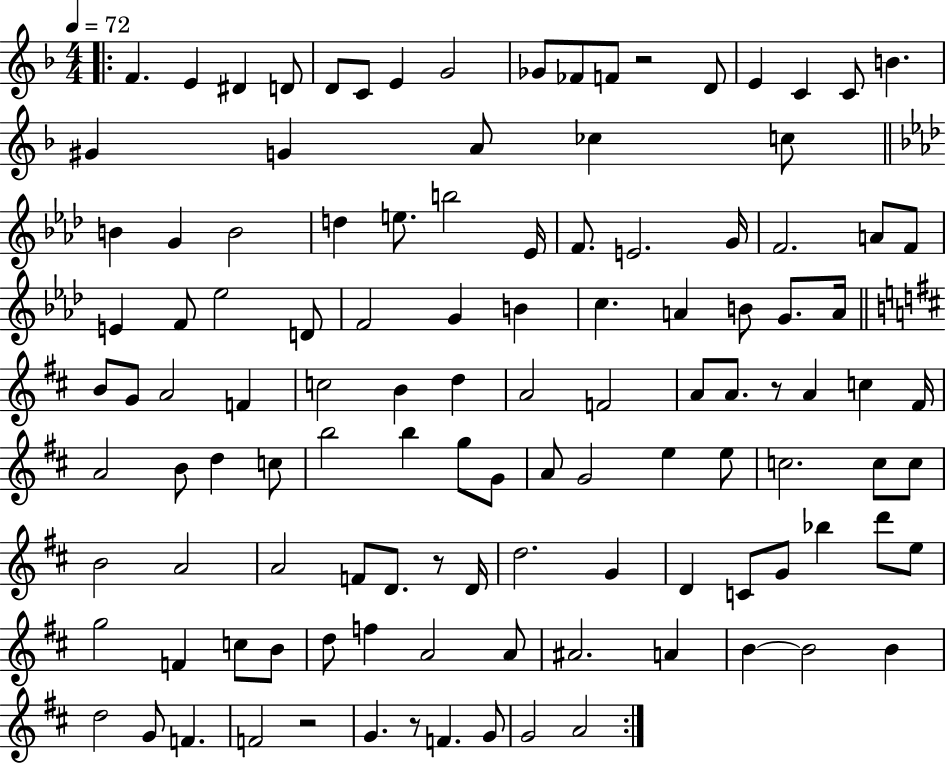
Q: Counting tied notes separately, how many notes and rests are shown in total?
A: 116